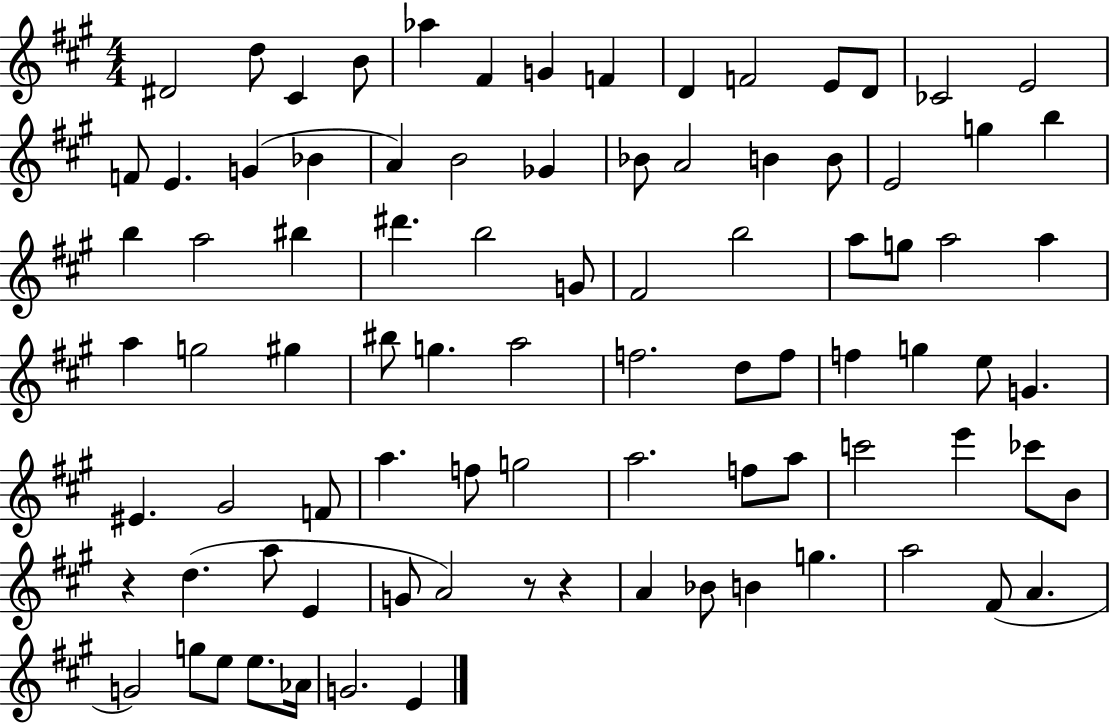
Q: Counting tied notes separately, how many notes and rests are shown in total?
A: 88